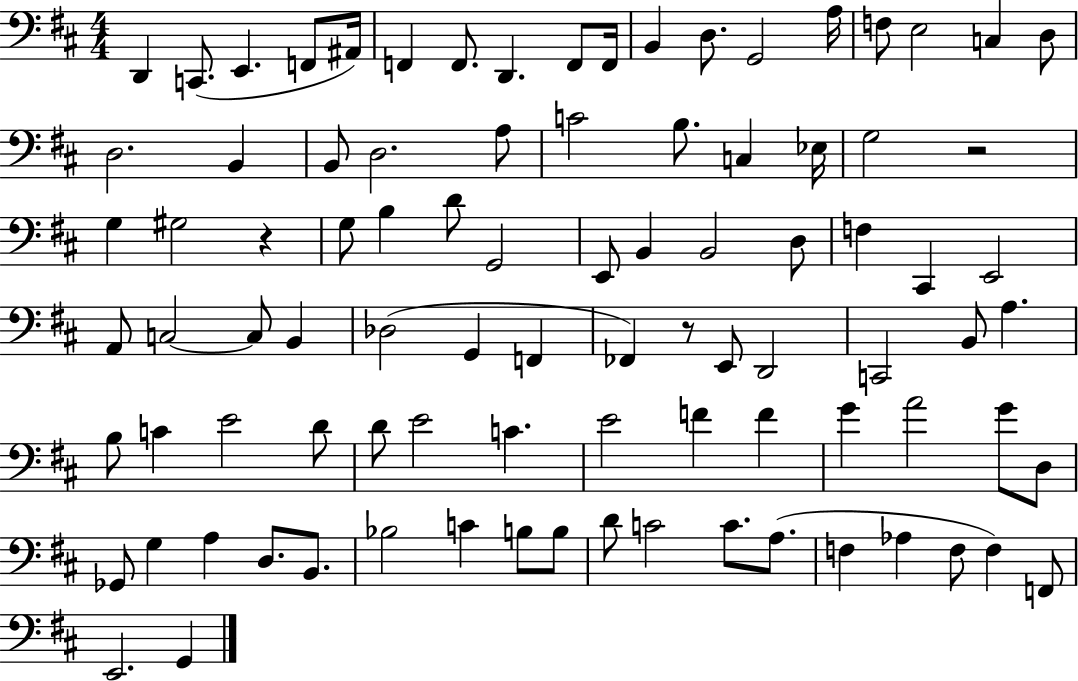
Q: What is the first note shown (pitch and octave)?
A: D2